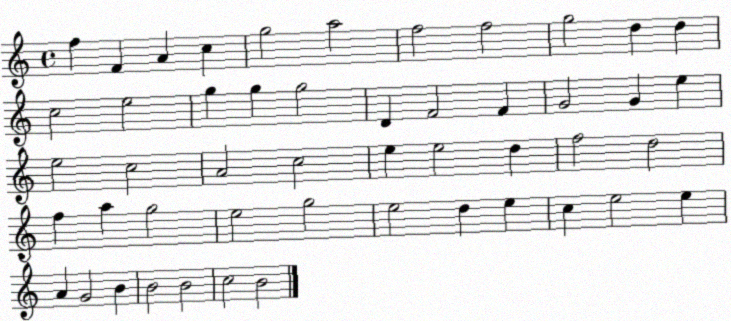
X:1
T:
M:C
L:1/8
K:C
f2 F2 A2 c2 | g4 a4 | f4 f4 | g4 d2 d2 |
c4 e4 | g2 g2 g4 | D2 F4 F2 | G4 G2 e2 |
e4 c4 | A4 c4 | e2 e4 d2 | f4 d4 |
f2 a2 g4 | e4 g4 | e4 d2 e2 | c2 e4 e2 |
A2 G4 B2 | B4 B4 | c4 B4 |]